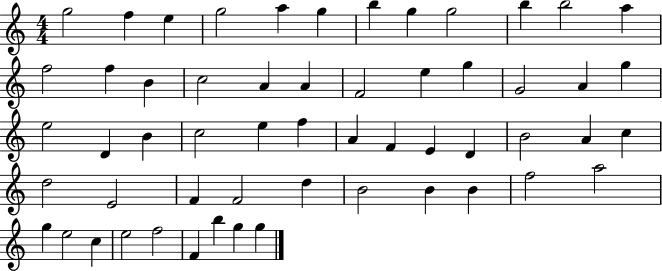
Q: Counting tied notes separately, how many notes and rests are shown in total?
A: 56